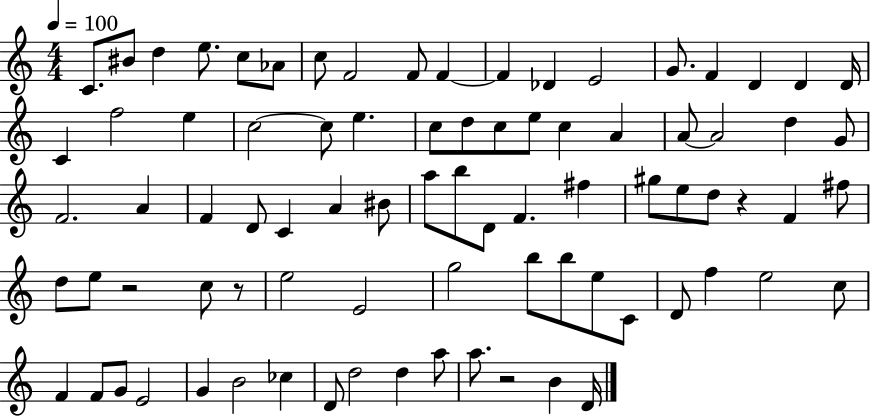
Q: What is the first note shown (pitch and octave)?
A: C4